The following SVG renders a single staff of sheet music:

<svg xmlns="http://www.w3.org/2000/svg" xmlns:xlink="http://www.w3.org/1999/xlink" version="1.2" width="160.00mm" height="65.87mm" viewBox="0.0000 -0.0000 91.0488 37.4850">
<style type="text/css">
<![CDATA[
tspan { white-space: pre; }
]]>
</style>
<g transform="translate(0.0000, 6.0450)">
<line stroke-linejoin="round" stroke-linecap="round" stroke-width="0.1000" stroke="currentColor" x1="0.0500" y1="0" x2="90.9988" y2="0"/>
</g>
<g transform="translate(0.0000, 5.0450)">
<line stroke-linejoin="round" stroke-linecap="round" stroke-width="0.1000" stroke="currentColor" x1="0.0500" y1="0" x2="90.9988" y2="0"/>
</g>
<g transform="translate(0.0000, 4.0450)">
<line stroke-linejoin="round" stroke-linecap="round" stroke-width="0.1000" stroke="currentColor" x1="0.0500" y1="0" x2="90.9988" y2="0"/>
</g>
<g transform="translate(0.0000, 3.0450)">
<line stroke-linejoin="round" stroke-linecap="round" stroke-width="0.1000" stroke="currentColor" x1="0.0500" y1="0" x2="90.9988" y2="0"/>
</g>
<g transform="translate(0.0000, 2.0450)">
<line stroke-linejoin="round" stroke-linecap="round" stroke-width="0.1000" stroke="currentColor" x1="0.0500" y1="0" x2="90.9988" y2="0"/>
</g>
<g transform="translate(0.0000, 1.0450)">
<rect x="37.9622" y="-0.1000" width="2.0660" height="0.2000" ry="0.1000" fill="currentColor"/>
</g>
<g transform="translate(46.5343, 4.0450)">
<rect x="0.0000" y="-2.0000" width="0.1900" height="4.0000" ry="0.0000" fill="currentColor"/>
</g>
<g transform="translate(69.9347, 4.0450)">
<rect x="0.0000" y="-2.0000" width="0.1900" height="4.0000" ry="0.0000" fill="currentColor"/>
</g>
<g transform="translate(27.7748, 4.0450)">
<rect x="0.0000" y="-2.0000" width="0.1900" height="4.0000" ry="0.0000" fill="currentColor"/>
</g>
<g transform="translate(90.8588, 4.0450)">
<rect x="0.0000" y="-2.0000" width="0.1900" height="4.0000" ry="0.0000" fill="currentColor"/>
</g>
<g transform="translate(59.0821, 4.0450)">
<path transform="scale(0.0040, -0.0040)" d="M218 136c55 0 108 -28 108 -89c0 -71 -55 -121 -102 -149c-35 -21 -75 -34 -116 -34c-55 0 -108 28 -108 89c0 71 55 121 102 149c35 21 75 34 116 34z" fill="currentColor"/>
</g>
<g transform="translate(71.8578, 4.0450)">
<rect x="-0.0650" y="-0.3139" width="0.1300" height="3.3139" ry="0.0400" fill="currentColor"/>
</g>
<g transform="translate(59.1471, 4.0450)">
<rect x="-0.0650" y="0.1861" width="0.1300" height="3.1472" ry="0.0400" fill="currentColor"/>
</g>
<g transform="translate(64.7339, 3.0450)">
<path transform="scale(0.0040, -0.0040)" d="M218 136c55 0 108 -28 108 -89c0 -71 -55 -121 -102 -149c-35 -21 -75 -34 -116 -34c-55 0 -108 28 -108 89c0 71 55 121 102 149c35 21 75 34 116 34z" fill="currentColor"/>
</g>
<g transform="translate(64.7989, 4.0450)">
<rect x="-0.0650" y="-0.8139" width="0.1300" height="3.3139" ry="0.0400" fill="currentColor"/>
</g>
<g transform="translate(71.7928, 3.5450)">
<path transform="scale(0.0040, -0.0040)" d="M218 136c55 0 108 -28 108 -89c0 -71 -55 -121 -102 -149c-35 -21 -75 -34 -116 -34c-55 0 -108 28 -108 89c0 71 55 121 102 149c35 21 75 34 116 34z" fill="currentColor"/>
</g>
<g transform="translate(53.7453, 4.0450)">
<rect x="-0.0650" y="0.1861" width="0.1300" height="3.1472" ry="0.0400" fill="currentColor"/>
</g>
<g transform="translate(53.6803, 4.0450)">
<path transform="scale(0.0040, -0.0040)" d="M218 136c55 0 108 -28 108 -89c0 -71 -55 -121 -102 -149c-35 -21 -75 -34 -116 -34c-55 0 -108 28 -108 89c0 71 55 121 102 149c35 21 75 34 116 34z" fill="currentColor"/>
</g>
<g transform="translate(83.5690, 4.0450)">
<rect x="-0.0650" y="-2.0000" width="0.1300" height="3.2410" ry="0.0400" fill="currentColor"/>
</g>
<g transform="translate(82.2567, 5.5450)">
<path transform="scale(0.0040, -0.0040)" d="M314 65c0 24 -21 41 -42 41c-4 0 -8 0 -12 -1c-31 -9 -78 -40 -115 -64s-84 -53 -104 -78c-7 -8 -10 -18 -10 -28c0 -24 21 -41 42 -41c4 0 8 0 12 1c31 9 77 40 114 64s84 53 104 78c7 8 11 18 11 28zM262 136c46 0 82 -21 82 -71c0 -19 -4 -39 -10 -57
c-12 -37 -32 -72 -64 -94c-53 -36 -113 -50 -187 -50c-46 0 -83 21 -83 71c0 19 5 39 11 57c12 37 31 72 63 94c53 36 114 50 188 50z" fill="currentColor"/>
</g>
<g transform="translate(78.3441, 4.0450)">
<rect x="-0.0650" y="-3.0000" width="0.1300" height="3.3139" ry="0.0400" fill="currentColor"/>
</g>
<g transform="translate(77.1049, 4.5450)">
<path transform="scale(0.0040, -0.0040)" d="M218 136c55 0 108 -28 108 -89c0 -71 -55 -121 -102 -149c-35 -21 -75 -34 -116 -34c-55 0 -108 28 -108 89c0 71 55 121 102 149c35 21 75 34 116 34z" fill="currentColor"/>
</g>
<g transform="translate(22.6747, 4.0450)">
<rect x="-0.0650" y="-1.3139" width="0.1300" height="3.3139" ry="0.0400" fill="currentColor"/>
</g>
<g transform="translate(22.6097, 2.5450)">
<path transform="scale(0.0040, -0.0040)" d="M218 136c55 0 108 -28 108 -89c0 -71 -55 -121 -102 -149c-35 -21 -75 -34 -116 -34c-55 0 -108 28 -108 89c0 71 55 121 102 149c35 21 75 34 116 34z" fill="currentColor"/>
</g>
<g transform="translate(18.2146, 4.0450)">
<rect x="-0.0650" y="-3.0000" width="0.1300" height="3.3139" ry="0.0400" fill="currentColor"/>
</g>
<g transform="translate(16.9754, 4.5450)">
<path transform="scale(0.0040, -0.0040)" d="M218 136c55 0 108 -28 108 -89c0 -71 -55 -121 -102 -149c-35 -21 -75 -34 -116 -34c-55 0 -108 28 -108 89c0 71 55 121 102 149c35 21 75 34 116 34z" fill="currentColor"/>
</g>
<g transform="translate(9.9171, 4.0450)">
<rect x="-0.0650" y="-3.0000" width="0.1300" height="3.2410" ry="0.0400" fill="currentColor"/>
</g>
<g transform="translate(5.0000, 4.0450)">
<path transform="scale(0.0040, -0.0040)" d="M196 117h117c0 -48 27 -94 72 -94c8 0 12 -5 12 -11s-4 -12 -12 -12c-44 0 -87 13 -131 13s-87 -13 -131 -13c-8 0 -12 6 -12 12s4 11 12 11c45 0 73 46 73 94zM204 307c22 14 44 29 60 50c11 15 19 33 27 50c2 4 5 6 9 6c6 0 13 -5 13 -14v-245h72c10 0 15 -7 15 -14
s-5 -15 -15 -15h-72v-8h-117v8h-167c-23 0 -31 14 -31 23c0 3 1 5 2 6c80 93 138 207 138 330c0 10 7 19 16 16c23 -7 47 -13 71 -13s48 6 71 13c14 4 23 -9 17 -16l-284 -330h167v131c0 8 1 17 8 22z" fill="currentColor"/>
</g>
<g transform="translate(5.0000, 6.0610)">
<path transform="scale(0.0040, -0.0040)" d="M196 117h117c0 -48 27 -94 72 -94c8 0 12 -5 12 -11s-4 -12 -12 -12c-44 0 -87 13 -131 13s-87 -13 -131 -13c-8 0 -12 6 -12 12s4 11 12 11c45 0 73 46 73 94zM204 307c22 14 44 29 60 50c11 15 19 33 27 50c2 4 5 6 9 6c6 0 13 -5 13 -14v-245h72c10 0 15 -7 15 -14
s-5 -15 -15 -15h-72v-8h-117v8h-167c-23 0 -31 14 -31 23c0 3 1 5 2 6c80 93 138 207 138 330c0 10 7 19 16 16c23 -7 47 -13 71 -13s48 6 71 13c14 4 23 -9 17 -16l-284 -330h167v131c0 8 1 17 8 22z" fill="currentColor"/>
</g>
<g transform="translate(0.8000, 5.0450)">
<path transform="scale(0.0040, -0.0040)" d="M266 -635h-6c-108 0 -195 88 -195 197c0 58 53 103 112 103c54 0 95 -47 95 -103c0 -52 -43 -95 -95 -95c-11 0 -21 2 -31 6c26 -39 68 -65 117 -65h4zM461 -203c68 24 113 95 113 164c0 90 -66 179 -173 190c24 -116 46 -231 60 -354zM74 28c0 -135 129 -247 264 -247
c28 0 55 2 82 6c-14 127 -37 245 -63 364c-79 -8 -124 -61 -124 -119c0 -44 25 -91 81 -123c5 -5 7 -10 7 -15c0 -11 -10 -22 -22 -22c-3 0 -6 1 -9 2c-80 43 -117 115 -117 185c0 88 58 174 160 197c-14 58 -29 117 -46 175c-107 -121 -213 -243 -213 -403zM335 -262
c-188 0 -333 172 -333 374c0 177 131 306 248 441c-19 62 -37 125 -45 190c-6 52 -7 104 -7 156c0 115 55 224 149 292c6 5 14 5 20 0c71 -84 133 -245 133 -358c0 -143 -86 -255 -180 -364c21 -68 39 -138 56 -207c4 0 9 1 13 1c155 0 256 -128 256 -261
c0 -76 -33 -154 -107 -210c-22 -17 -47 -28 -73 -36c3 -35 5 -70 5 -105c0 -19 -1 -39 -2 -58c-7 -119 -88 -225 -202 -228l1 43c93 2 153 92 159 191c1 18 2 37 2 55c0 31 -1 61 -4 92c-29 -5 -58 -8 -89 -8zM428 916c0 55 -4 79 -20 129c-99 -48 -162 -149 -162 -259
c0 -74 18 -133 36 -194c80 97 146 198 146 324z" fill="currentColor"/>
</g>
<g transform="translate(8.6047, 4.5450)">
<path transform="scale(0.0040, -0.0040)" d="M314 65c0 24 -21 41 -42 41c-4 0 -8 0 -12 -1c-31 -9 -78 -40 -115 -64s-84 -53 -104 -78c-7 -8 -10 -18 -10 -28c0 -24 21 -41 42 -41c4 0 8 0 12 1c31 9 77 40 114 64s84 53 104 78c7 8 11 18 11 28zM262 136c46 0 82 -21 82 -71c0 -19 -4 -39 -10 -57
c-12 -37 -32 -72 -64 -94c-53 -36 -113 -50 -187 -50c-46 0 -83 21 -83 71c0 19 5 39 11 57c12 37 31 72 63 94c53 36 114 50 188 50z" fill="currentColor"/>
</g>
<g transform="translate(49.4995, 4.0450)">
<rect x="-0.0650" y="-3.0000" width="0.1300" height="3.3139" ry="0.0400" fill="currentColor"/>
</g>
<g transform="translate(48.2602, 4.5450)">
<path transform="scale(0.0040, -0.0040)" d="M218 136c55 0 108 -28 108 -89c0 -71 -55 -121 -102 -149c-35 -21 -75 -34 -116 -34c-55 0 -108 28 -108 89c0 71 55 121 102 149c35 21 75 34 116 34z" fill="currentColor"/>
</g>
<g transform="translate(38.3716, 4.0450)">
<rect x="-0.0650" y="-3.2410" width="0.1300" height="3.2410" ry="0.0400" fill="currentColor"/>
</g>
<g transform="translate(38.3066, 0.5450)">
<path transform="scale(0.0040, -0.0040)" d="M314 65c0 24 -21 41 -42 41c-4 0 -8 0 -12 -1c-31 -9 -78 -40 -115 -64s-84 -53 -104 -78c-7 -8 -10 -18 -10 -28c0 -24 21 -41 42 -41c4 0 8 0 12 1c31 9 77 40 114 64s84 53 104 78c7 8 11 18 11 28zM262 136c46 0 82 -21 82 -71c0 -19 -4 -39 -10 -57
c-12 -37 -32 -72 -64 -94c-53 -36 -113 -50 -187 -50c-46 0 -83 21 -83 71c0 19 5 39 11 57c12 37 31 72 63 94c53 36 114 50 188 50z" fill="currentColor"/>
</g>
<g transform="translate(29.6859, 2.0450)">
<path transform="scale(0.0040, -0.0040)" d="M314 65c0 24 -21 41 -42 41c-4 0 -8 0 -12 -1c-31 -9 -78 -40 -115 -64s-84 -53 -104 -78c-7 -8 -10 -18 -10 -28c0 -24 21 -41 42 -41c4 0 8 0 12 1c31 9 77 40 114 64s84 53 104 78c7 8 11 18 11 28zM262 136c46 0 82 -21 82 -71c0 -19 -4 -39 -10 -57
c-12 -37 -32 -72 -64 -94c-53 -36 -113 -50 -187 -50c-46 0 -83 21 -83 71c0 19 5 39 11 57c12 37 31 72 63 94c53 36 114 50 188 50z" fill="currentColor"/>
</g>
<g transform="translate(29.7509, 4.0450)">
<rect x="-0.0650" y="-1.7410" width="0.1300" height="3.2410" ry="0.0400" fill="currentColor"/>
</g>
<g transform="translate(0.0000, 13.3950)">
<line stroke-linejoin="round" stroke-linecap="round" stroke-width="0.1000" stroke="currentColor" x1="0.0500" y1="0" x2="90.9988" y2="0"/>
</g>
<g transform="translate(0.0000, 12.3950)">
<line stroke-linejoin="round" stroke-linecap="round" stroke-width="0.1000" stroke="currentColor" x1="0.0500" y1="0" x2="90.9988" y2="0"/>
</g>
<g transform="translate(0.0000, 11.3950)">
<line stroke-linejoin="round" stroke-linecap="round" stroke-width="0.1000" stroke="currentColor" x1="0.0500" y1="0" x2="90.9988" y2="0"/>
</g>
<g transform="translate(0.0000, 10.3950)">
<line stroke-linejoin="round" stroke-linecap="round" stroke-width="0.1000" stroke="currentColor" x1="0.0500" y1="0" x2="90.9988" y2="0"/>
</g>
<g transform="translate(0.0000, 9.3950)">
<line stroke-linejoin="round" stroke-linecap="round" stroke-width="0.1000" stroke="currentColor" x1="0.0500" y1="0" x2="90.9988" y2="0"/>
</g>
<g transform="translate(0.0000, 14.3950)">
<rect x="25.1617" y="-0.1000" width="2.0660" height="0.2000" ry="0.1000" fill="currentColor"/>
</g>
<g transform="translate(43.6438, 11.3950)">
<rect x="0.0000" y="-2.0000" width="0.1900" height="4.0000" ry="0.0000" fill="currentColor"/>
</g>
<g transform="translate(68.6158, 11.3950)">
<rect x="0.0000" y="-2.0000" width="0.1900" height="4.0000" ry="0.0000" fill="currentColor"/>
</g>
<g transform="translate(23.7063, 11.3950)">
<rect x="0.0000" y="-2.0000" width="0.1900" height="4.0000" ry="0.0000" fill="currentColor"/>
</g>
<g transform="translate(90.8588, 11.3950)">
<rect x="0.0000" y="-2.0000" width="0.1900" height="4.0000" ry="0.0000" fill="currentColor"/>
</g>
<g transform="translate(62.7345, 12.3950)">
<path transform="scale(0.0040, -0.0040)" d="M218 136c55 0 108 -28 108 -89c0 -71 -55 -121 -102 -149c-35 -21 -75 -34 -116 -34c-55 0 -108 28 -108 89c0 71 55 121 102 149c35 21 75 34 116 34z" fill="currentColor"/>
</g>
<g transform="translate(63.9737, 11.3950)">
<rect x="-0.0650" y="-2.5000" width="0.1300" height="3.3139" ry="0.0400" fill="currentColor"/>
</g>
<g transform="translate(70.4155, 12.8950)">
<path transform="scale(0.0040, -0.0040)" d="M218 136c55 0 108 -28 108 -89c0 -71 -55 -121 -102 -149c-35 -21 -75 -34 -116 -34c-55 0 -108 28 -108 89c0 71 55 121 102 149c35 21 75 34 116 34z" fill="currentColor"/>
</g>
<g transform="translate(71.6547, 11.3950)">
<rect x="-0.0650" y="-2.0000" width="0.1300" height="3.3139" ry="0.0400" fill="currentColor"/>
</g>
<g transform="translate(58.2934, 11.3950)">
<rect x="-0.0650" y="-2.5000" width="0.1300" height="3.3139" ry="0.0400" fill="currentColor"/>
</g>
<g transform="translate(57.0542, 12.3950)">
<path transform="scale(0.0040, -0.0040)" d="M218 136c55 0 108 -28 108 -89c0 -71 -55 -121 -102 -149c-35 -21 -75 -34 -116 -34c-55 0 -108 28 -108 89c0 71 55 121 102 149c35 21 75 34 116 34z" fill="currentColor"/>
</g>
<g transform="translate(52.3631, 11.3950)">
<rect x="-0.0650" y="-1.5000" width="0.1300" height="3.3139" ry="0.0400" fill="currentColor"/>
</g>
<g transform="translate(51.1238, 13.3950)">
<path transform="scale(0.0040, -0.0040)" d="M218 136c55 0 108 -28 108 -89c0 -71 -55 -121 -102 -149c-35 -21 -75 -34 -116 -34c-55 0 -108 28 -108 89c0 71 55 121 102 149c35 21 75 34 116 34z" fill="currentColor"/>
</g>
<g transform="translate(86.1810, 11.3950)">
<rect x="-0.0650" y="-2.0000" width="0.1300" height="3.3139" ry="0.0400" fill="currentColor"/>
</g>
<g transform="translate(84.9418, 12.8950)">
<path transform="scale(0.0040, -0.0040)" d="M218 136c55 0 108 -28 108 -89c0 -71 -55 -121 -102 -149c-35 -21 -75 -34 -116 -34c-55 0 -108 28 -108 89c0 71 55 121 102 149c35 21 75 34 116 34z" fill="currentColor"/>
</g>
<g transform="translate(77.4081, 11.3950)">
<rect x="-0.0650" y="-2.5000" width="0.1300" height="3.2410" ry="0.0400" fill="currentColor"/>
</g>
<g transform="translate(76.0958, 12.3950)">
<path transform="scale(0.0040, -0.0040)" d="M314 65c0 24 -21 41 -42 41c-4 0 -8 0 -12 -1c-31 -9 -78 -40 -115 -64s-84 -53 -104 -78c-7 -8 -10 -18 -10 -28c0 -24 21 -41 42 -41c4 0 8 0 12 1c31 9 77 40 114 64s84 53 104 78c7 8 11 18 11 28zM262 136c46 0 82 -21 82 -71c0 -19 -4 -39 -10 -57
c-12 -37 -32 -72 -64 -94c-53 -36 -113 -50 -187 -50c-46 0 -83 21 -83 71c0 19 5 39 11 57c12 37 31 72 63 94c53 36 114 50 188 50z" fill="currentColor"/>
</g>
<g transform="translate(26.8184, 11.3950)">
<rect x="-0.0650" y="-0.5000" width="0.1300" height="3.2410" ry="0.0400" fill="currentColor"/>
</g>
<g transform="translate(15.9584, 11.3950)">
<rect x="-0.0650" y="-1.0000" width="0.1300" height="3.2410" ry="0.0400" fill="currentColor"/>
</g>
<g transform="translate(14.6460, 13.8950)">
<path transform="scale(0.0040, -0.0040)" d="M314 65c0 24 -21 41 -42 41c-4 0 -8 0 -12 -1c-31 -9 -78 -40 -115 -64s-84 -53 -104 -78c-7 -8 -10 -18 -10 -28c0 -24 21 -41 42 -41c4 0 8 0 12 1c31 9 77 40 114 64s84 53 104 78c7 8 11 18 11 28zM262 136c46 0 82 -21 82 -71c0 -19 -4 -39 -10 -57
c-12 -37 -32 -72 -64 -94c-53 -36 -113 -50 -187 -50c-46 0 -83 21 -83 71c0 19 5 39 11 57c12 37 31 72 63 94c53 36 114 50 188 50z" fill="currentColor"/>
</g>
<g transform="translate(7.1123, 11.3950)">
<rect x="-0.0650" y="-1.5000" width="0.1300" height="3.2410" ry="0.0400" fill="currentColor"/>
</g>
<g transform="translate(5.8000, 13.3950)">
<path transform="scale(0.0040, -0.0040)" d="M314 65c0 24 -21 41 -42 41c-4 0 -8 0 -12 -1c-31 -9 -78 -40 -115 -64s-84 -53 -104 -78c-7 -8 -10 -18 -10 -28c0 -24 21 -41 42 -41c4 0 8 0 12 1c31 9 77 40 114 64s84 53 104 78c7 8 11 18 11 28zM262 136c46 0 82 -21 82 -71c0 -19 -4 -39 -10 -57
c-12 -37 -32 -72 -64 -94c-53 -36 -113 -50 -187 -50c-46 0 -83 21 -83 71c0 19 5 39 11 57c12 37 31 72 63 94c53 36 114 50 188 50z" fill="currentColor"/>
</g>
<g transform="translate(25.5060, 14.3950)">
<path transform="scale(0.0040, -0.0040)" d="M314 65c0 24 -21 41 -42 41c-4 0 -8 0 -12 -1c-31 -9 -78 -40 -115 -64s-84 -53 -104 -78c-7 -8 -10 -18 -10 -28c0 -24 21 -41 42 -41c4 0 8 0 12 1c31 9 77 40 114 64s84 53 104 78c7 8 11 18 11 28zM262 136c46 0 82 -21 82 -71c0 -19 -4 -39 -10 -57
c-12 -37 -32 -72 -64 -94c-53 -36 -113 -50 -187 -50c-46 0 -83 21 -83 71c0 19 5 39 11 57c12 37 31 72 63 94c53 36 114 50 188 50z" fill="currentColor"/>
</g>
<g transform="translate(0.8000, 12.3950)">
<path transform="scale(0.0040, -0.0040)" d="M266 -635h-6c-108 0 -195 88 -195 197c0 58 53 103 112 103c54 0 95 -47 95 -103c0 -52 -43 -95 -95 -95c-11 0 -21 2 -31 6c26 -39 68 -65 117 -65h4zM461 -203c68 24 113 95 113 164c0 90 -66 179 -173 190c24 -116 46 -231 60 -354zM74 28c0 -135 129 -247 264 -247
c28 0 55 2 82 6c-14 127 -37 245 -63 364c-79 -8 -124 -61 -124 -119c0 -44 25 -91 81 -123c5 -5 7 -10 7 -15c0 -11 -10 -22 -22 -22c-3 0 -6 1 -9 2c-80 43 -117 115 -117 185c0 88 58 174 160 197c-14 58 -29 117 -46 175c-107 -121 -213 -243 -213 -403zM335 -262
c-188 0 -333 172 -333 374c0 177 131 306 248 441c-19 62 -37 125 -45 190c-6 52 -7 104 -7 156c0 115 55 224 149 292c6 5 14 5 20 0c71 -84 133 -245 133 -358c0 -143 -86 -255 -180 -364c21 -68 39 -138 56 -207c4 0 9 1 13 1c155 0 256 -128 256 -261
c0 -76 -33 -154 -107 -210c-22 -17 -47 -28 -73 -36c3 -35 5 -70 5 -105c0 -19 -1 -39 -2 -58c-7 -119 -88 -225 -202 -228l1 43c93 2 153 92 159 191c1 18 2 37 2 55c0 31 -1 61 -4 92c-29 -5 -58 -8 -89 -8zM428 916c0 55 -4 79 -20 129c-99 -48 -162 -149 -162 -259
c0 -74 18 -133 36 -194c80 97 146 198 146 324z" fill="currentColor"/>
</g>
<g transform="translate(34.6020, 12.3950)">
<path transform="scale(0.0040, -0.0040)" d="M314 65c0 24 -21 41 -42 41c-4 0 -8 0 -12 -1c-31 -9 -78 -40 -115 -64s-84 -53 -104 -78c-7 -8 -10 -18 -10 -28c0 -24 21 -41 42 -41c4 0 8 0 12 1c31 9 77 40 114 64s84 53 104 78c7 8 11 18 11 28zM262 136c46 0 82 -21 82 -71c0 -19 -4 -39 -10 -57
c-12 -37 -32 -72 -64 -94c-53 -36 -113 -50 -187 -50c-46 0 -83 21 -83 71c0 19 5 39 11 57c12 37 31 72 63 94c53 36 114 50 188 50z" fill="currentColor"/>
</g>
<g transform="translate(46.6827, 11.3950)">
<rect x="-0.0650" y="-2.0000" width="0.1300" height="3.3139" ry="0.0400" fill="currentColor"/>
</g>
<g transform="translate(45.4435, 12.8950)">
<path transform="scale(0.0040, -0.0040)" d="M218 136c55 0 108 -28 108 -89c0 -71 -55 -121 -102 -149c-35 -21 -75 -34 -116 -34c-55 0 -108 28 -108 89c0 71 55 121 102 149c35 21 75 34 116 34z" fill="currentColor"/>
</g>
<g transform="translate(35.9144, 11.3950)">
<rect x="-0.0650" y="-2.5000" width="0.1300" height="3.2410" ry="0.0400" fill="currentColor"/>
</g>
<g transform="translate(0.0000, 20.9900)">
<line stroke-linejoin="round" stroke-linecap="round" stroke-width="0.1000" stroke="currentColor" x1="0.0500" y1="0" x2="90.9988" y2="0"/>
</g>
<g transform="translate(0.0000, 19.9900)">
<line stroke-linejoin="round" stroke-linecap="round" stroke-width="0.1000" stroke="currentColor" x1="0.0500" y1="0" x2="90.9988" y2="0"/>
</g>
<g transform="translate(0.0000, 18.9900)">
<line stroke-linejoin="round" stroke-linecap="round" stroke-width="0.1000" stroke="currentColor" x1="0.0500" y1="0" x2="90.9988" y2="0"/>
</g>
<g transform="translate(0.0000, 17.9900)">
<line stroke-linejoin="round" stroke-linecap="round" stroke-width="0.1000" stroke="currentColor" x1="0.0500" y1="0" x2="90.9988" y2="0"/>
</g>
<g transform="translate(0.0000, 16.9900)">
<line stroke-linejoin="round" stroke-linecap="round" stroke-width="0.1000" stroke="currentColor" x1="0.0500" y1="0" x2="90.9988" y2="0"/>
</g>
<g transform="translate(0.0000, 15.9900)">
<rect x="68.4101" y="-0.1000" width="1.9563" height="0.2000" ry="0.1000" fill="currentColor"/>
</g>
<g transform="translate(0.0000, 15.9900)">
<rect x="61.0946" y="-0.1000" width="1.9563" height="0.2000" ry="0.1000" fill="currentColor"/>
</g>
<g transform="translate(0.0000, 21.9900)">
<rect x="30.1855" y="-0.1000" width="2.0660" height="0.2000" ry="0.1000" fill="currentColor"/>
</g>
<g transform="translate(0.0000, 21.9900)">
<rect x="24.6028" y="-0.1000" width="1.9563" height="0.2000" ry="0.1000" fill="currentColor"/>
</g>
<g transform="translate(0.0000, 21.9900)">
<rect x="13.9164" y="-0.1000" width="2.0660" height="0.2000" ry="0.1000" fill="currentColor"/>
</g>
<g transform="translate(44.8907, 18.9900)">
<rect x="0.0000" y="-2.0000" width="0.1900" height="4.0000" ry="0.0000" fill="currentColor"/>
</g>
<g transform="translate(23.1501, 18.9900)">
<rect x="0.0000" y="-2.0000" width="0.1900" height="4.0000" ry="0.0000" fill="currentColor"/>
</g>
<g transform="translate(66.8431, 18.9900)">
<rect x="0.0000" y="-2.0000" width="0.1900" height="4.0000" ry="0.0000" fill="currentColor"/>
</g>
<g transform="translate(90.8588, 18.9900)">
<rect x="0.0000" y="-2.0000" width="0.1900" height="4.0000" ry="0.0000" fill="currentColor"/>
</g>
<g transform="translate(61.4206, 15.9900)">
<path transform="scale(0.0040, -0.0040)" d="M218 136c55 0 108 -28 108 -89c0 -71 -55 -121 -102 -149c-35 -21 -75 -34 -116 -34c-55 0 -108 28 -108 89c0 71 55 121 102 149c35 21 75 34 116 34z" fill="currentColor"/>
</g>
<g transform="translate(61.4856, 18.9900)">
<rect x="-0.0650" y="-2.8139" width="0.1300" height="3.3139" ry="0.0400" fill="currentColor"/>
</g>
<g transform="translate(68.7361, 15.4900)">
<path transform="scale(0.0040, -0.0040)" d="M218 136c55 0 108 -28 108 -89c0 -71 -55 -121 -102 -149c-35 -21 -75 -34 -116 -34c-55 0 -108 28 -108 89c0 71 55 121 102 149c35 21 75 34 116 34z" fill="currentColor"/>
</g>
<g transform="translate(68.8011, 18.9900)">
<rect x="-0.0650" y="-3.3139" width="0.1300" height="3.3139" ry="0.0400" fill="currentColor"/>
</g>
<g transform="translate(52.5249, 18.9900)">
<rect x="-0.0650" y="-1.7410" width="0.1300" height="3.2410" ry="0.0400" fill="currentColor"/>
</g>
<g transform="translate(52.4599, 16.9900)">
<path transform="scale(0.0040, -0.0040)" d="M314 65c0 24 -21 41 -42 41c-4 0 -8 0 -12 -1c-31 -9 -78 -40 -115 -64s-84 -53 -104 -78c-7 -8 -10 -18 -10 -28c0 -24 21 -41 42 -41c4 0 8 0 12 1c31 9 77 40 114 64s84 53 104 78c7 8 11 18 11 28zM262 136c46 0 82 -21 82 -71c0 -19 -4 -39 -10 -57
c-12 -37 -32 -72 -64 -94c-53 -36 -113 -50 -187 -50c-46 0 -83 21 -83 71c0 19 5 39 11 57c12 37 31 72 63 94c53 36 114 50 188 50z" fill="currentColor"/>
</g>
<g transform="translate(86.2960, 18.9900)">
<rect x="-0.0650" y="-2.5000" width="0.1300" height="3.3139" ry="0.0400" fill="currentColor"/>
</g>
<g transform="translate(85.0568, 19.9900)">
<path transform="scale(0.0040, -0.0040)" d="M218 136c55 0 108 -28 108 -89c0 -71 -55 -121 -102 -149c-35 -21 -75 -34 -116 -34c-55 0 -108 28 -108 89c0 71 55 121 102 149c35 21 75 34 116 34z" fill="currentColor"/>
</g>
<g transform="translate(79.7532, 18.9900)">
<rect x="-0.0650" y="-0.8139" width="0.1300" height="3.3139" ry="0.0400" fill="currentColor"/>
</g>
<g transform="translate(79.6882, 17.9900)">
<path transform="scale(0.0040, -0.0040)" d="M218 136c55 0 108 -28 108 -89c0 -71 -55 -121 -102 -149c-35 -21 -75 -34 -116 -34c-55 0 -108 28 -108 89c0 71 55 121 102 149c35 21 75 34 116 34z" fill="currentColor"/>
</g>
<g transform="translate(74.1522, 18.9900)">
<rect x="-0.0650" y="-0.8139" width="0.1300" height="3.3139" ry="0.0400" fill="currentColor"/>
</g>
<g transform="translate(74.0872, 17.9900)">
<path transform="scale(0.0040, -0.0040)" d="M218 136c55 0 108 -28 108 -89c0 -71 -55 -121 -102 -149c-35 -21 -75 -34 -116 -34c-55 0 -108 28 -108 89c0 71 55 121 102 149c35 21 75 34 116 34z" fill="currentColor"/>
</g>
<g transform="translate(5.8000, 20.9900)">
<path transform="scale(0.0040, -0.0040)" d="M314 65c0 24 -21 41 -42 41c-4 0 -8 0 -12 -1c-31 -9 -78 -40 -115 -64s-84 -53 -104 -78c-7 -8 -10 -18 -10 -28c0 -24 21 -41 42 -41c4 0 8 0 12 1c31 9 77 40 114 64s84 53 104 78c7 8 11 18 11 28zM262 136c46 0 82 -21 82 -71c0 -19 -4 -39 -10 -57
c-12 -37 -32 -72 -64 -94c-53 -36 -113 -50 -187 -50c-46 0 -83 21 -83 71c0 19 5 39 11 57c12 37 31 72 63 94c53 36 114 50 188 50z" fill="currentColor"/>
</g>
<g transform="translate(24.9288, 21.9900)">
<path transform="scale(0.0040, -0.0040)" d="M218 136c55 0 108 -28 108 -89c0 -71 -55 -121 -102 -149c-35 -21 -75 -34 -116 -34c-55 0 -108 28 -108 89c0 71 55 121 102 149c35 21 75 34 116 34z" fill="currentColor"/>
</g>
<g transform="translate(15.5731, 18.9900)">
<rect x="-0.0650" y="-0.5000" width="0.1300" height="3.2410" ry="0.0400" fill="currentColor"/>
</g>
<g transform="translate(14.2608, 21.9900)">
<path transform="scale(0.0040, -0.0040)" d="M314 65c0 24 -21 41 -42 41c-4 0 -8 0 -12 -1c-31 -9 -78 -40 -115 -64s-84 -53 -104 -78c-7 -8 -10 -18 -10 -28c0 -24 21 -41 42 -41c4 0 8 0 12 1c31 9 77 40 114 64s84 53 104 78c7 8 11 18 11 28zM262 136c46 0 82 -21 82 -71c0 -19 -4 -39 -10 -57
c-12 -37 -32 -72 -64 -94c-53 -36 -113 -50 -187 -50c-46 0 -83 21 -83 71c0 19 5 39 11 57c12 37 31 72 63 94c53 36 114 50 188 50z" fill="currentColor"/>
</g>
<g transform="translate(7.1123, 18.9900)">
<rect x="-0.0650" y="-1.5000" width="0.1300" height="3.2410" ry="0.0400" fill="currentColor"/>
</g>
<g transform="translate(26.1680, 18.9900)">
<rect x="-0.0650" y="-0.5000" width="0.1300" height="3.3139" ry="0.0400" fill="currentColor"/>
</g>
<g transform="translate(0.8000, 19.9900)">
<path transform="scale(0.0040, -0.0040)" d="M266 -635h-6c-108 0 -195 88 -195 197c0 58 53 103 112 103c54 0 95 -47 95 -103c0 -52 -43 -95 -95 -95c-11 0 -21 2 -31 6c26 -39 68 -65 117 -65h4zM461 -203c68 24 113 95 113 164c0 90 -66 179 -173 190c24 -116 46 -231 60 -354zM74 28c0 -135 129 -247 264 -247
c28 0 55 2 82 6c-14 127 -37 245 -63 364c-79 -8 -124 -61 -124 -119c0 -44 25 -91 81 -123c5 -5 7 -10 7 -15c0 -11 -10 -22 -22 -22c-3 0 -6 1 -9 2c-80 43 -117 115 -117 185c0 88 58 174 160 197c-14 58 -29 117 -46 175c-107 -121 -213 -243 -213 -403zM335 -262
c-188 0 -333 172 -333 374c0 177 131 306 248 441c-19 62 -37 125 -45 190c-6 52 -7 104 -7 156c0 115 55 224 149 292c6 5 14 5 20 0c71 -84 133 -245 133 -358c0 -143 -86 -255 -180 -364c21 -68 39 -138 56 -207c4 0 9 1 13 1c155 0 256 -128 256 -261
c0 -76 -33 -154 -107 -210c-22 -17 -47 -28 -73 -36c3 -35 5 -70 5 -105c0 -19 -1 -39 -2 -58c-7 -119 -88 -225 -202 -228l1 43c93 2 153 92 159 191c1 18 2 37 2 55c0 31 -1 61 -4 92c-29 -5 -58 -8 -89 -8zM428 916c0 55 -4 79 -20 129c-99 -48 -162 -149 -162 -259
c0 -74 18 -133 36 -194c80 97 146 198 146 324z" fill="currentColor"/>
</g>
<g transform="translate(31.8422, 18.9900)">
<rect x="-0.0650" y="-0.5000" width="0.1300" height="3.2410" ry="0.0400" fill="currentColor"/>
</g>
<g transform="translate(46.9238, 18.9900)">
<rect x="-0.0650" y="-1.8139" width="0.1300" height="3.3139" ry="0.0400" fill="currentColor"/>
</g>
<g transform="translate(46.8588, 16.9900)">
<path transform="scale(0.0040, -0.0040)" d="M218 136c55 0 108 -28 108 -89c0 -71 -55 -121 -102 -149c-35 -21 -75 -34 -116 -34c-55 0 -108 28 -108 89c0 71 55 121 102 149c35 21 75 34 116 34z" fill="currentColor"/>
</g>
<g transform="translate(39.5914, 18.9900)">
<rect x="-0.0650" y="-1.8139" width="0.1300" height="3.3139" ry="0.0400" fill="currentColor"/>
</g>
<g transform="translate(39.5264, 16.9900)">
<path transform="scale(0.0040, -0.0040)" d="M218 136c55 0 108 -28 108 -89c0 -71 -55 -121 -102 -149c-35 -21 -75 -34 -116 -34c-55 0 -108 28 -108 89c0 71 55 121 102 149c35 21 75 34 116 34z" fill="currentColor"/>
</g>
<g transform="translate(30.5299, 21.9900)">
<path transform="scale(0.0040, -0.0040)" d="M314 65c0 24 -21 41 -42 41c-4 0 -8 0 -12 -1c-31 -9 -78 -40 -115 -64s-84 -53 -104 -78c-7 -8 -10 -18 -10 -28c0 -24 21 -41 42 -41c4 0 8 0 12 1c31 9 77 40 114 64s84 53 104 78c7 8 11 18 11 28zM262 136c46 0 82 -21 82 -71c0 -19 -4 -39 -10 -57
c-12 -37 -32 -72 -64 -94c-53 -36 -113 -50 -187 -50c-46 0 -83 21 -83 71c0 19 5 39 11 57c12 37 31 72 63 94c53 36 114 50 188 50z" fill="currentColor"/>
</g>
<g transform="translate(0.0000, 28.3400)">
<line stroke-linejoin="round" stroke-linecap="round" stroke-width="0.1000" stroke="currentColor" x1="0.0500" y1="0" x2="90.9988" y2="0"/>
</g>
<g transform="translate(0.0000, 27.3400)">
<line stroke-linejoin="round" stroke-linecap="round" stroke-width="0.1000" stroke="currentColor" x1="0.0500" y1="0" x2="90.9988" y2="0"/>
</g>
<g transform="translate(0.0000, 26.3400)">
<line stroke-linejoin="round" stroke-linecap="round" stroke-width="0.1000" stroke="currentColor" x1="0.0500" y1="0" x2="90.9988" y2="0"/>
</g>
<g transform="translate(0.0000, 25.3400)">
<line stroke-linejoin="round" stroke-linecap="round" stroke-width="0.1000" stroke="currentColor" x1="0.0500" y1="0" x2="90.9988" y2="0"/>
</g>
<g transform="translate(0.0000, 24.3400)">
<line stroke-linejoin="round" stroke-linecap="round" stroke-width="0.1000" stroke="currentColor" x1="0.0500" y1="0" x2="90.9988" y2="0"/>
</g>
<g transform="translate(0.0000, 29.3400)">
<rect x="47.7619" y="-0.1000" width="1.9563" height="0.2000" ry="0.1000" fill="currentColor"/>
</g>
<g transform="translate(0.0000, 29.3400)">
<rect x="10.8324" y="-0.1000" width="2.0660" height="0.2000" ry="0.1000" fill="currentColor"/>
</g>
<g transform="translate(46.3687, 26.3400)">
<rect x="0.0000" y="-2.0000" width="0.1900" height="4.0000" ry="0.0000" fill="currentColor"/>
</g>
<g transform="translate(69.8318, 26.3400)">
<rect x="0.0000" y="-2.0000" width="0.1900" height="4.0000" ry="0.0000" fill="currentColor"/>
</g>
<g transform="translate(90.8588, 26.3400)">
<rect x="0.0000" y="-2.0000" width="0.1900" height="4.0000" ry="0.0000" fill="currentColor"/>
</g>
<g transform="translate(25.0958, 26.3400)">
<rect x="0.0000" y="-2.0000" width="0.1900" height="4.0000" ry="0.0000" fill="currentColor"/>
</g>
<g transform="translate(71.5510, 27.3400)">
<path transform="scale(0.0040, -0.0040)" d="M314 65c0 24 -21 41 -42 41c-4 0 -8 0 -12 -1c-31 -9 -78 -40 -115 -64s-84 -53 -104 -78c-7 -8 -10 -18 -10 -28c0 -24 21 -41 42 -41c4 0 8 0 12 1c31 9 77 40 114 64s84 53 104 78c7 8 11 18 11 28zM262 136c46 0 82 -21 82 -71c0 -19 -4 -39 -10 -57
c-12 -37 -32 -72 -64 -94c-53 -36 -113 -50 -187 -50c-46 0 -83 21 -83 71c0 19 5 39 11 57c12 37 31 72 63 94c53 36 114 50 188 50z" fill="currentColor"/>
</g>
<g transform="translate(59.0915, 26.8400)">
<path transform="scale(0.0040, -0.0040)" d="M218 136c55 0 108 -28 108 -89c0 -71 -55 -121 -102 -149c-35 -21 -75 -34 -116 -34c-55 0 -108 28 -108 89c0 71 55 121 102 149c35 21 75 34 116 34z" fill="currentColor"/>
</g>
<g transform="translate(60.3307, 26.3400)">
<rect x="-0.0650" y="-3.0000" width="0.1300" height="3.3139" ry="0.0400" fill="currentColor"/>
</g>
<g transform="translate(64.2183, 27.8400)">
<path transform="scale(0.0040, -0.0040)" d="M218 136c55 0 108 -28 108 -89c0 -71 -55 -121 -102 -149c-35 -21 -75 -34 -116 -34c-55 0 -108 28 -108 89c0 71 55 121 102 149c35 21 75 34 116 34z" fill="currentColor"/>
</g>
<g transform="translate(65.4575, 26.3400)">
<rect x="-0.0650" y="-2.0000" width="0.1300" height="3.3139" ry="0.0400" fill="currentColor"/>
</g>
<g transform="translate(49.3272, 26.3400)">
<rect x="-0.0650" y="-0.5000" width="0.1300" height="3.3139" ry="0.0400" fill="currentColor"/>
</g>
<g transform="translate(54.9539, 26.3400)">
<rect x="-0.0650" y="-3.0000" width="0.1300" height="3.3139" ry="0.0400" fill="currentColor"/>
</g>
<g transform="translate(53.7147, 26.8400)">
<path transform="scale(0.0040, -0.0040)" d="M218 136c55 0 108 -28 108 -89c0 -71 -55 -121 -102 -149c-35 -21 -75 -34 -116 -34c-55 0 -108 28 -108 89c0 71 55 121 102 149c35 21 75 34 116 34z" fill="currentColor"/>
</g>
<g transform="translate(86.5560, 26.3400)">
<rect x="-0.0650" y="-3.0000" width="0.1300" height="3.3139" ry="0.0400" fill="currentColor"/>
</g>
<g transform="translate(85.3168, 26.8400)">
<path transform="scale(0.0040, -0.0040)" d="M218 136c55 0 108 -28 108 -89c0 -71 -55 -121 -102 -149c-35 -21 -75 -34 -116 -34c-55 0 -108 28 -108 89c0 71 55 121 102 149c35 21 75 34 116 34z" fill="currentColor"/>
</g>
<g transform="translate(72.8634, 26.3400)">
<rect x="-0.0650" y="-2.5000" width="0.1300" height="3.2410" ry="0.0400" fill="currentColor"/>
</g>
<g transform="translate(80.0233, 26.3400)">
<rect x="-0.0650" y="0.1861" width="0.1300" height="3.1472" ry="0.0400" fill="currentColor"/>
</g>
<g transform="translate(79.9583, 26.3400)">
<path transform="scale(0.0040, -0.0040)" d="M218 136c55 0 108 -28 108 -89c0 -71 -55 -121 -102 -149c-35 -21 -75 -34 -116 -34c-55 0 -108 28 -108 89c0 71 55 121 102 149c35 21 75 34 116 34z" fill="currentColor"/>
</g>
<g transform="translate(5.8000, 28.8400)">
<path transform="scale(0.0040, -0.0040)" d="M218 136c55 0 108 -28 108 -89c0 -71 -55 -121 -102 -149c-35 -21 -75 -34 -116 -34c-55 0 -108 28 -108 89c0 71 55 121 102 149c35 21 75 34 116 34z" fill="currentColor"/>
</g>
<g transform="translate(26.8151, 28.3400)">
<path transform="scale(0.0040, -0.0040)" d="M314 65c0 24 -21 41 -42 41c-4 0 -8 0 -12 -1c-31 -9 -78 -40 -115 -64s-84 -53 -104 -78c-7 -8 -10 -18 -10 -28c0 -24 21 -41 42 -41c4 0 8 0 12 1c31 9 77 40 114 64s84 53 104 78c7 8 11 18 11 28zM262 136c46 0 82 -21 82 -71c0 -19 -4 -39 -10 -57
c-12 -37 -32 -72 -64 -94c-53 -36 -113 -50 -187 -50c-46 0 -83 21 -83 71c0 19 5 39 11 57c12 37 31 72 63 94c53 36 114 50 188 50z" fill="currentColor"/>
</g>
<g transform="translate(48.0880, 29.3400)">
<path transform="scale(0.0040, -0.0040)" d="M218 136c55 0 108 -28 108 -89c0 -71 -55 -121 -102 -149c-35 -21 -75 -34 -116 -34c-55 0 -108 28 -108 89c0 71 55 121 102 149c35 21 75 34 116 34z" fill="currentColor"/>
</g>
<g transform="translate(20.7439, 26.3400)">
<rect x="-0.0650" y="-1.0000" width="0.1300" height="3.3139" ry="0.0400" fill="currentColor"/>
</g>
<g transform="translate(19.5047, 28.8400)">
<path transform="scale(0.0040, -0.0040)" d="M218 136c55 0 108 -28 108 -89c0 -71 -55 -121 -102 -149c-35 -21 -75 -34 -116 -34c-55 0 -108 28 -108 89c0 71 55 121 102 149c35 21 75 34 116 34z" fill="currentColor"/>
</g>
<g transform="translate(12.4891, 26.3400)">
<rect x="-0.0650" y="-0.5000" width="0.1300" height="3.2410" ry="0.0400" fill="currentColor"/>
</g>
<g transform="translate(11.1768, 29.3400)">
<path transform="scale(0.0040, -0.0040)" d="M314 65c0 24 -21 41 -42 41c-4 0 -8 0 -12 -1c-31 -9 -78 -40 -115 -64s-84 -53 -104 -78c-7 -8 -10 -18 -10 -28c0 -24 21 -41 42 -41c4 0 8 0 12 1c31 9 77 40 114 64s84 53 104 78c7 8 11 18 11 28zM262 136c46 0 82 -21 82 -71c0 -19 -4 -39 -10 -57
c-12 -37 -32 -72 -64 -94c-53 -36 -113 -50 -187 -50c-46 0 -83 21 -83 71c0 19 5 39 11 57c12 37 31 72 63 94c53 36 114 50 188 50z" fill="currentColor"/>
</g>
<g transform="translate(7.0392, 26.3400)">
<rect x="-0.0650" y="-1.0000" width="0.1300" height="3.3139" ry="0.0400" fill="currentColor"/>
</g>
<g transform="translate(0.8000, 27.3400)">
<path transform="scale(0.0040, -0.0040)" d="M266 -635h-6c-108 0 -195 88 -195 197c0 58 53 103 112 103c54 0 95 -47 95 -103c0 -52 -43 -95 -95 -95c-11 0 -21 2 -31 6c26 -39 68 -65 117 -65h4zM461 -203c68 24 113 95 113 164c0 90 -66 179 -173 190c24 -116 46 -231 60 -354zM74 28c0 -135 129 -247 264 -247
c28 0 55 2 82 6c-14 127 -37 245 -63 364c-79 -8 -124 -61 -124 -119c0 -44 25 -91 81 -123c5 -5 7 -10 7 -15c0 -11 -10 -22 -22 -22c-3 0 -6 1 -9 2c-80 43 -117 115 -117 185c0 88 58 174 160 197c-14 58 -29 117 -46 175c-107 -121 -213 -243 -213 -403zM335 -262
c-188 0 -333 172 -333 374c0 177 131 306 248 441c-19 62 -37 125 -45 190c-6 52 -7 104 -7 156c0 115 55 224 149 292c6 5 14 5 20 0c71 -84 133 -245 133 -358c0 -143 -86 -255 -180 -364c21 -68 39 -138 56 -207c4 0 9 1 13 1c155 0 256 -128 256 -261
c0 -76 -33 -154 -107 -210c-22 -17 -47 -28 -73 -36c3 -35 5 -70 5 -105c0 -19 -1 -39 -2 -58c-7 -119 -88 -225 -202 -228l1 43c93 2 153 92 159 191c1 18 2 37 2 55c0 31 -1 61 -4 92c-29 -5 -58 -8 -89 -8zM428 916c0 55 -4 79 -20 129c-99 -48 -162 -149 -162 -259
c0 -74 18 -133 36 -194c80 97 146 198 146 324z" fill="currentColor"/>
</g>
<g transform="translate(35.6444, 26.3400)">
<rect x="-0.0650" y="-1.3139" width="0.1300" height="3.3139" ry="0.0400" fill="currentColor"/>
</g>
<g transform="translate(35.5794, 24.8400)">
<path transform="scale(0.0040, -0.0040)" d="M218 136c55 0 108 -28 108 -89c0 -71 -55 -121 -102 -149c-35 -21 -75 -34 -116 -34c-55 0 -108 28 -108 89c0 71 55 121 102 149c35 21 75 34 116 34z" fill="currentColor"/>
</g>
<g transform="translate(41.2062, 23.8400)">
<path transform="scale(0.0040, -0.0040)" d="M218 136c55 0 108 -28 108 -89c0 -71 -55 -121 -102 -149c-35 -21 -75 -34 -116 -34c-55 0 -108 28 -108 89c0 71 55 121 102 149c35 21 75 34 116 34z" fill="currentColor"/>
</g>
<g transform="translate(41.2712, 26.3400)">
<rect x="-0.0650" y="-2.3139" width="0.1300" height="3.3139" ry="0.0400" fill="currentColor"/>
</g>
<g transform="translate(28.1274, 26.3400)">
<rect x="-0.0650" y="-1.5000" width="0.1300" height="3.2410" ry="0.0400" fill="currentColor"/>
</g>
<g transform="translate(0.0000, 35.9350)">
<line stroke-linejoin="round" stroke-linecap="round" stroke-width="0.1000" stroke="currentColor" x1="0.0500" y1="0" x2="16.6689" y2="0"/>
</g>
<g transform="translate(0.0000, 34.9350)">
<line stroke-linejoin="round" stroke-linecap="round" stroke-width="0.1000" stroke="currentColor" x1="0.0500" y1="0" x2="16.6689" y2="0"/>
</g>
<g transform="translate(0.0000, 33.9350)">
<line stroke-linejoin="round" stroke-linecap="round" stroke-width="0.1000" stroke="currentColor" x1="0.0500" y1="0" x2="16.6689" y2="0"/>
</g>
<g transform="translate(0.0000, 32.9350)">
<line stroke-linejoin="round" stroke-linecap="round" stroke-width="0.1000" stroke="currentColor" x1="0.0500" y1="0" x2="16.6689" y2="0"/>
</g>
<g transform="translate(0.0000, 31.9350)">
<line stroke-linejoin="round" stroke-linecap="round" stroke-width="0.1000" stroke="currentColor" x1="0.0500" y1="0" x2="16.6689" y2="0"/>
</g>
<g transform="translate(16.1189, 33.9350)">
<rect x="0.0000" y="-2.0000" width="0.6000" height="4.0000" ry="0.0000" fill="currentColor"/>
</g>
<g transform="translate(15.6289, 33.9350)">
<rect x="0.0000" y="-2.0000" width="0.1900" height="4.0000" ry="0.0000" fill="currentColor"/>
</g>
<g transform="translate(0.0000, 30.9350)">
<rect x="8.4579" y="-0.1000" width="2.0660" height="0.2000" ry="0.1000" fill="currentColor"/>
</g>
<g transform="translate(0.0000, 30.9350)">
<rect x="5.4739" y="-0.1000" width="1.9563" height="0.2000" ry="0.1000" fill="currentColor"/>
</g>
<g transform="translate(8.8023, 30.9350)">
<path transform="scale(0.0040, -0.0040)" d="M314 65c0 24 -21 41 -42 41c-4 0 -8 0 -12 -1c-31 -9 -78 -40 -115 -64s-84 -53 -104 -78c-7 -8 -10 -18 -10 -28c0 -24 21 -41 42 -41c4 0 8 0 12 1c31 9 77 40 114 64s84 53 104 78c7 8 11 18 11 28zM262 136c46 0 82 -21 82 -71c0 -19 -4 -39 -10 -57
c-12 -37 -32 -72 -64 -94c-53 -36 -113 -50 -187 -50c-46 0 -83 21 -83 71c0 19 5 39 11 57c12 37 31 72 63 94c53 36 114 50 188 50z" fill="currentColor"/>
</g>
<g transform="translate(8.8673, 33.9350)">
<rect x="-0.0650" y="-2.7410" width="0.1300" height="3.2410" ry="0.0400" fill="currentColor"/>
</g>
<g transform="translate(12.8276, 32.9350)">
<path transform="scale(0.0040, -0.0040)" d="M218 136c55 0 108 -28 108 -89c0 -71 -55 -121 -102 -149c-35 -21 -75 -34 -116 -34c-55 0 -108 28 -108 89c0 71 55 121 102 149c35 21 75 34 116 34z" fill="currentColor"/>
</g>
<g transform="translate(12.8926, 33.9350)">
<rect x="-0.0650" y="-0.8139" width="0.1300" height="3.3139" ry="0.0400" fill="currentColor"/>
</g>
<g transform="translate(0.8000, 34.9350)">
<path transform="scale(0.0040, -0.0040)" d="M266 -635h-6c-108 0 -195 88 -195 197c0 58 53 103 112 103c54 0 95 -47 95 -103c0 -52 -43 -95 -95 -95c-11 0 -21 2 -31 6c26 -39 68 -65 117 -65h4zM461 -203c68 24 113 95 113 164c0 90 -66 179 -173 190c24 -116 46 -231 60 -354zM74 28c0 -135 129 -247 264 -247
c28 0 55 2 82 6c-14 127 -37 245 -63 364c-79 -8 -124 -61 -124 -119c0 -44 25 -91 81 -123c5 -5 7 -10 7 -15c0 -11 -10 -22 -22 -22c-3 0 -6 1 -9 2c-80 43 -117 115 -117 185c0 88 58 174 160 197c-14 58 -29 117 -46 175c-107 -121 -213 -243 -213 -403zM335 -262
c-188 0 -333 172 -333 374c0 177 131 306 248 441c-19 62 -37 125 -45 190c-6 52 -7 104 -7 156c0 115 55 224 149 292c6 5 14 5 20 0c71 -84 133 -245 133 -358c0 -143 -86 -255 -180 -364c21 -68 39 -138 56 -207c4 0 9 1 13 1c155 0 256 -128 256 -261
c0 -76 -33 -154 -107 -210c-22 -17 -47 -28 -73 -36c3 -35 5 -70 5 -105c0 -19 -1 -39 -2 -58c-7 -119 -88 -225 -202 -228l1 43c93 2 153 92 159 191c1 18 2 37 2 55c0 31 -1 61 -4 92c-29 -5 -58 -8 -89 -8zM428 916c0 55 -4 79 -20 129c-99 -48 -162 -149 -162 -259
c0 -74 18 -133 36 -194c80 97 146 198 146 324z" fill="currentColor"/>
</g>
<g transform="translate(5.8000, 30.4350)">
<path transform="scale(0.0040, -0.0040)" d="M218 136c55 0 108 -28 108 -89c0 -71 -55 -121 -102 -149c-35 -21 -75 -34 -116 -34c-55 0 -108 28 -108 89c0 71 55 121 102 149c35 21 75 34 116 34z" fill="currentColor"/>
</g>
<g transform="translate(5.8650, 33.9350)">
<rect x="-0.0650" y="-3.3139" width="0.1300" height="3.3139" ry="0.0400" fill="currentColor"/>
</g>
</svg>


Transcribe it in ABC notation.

X:1
T:
M:4/4
L:1/8
K:C
A4 A2 e2 | f4 b4 | A2 B2 B2 d2 | c2 A2 F4 |
E4 D4 | C4 G4 | F2 E2 G2 G2 | F2 G4 F2 |
E4 C4 | C2 C4 f2 | f2 f4 a2 | b2 d2 d2 G2 |
D2 C4 D2 | E4 e2 g2 | C2 A2 A2 F2 | G4 B2 A2 |
b2 a4 d2 |]